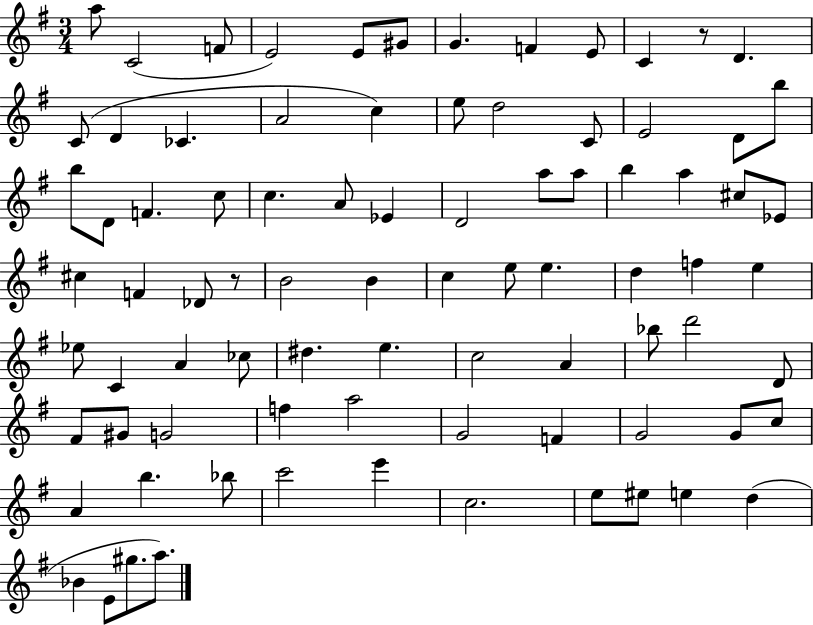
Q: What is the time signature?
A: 3/4